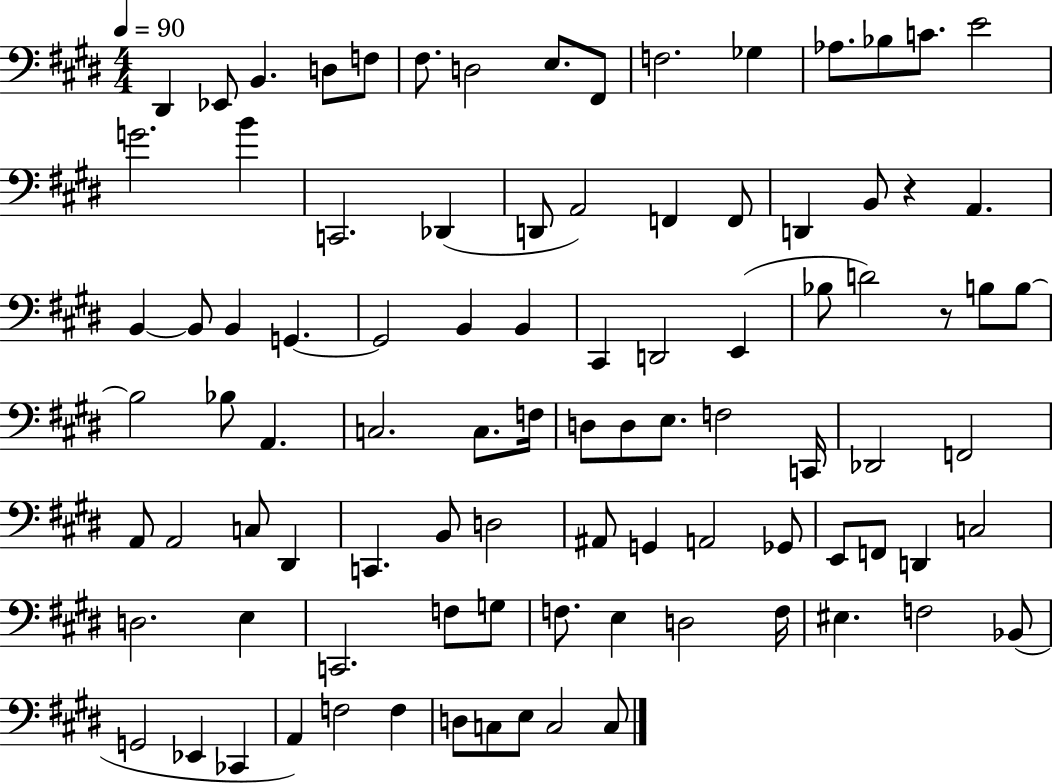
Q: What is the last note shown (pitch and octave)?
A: C3